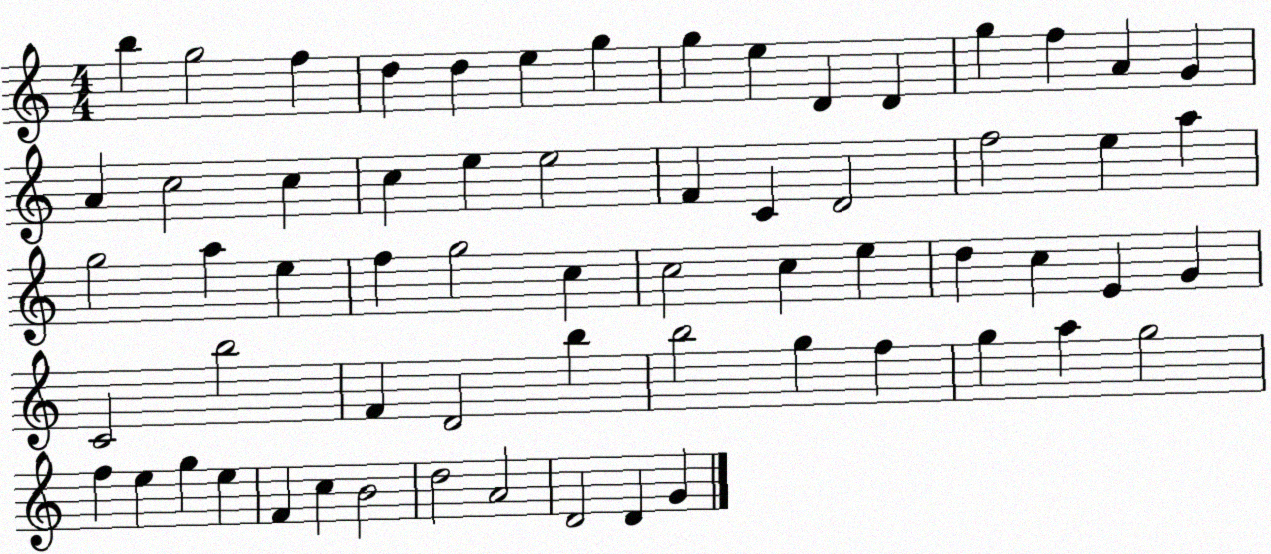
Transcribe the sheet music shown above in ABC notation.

X:1
T:
M:4/4
L:1/8
K:C
b2 g4 f2 | d2 d2 e2 g2 | g2 e2 D2 D2 | g2 f2 A2 G2 |
A2 c4 c2 | c2 e2 e4 | F2 C2 D4 | f4 e2 a2 |
g4 a2 e2 | f2 g4 c2 | c4 c2 e2 | d2 c2 E2 G2 |
C4 b4 | F2 D4 b2 | b4 g2 f2 | g2 a2 g4 |
f2 e2 g2 e2 | F2 c2 B4 | d4 A4 | D4 D2 G2 |]